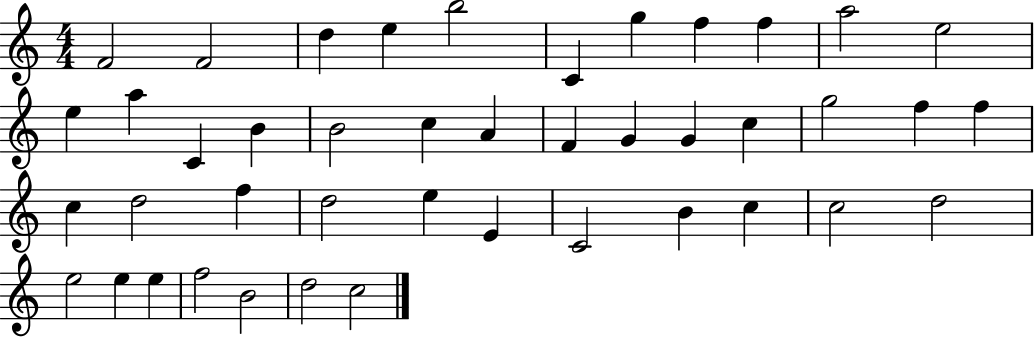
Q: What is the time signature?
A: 4/4